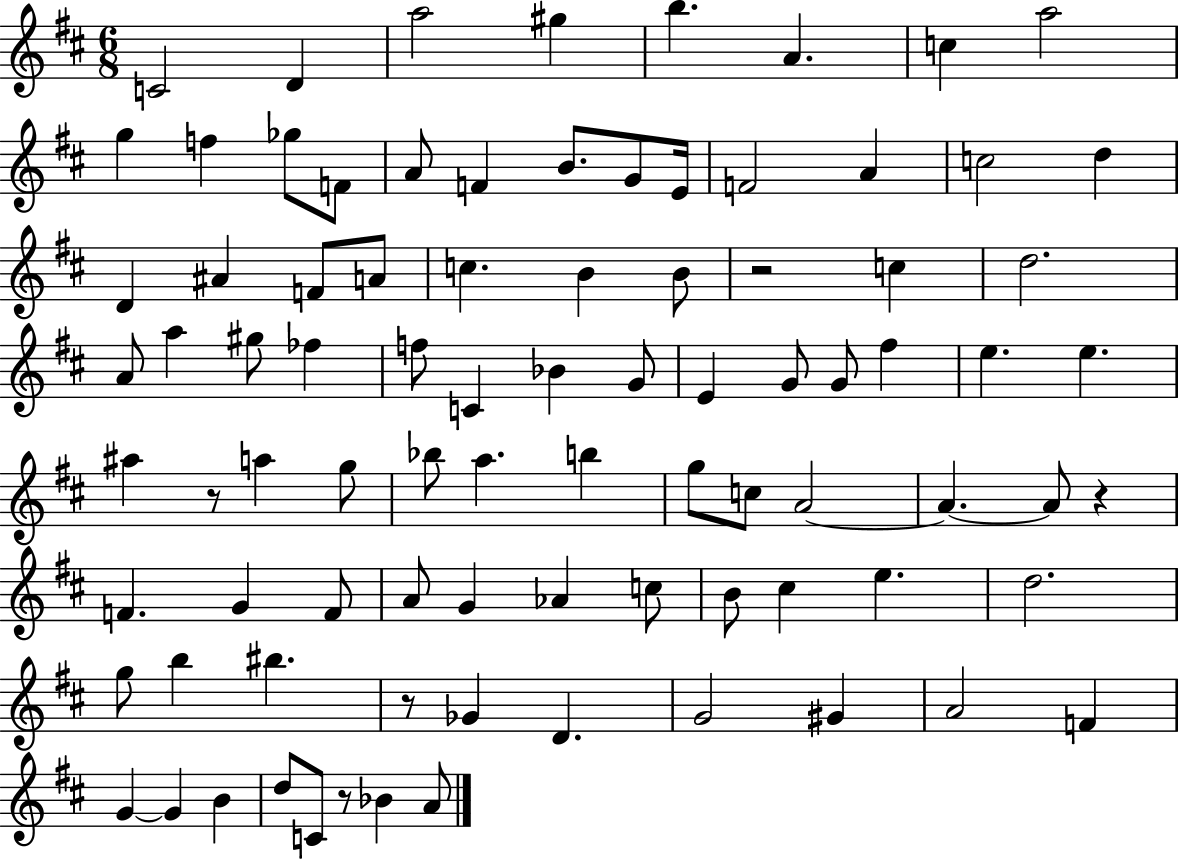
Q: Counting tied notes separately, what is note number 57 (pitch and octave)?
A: G4